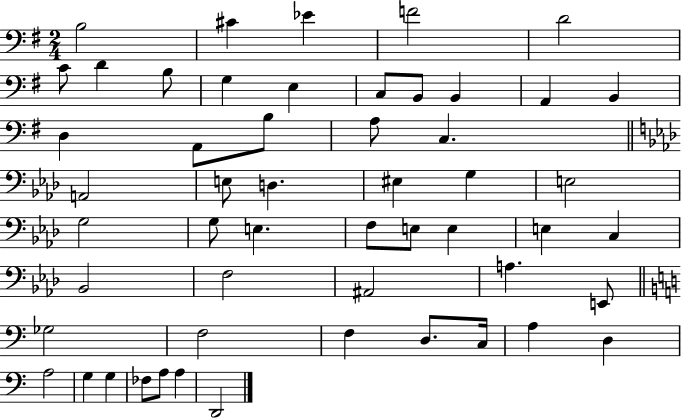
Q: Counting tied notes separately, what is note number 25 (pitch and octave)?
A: G3